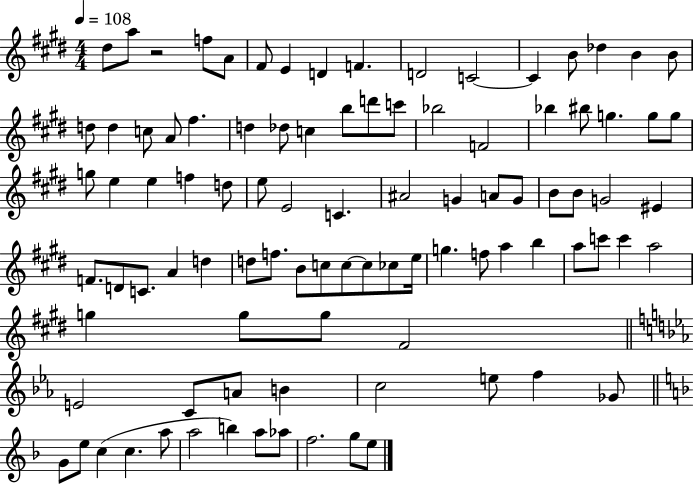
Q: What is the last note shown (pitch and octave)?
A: E5